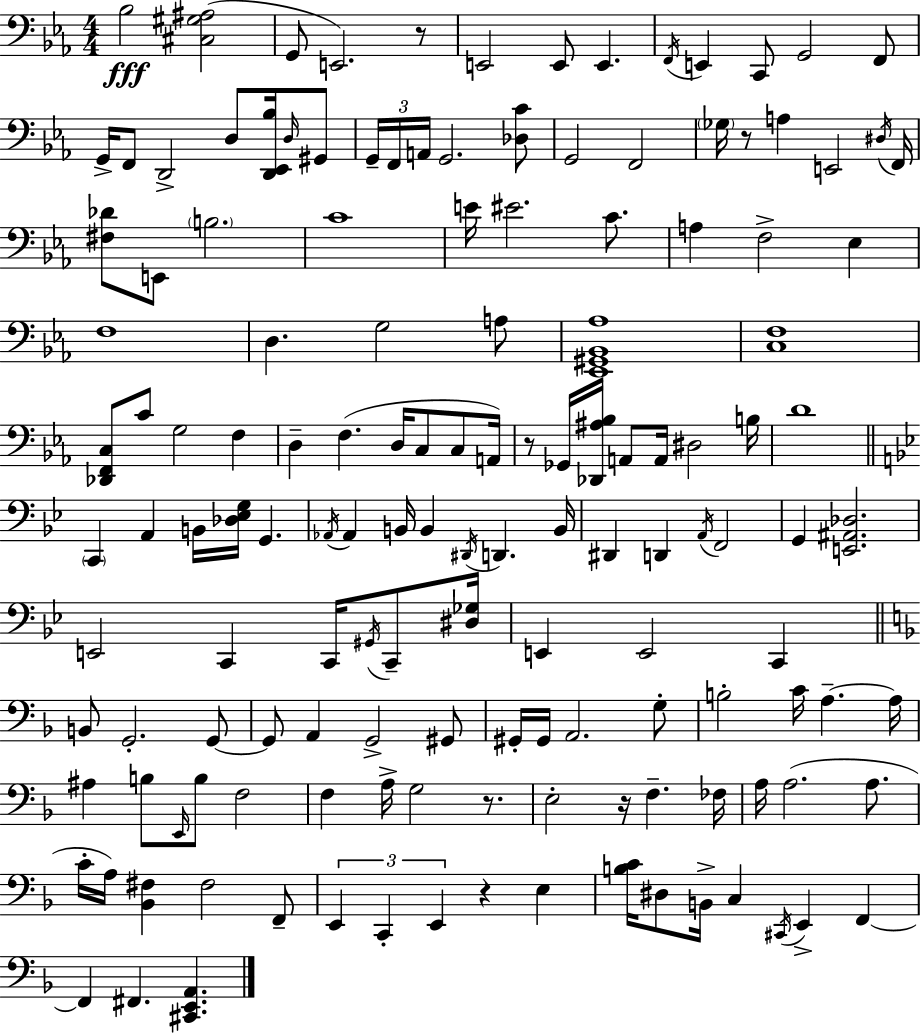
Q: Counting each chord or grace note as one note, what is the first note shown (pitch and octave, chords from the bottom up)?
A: Bb3